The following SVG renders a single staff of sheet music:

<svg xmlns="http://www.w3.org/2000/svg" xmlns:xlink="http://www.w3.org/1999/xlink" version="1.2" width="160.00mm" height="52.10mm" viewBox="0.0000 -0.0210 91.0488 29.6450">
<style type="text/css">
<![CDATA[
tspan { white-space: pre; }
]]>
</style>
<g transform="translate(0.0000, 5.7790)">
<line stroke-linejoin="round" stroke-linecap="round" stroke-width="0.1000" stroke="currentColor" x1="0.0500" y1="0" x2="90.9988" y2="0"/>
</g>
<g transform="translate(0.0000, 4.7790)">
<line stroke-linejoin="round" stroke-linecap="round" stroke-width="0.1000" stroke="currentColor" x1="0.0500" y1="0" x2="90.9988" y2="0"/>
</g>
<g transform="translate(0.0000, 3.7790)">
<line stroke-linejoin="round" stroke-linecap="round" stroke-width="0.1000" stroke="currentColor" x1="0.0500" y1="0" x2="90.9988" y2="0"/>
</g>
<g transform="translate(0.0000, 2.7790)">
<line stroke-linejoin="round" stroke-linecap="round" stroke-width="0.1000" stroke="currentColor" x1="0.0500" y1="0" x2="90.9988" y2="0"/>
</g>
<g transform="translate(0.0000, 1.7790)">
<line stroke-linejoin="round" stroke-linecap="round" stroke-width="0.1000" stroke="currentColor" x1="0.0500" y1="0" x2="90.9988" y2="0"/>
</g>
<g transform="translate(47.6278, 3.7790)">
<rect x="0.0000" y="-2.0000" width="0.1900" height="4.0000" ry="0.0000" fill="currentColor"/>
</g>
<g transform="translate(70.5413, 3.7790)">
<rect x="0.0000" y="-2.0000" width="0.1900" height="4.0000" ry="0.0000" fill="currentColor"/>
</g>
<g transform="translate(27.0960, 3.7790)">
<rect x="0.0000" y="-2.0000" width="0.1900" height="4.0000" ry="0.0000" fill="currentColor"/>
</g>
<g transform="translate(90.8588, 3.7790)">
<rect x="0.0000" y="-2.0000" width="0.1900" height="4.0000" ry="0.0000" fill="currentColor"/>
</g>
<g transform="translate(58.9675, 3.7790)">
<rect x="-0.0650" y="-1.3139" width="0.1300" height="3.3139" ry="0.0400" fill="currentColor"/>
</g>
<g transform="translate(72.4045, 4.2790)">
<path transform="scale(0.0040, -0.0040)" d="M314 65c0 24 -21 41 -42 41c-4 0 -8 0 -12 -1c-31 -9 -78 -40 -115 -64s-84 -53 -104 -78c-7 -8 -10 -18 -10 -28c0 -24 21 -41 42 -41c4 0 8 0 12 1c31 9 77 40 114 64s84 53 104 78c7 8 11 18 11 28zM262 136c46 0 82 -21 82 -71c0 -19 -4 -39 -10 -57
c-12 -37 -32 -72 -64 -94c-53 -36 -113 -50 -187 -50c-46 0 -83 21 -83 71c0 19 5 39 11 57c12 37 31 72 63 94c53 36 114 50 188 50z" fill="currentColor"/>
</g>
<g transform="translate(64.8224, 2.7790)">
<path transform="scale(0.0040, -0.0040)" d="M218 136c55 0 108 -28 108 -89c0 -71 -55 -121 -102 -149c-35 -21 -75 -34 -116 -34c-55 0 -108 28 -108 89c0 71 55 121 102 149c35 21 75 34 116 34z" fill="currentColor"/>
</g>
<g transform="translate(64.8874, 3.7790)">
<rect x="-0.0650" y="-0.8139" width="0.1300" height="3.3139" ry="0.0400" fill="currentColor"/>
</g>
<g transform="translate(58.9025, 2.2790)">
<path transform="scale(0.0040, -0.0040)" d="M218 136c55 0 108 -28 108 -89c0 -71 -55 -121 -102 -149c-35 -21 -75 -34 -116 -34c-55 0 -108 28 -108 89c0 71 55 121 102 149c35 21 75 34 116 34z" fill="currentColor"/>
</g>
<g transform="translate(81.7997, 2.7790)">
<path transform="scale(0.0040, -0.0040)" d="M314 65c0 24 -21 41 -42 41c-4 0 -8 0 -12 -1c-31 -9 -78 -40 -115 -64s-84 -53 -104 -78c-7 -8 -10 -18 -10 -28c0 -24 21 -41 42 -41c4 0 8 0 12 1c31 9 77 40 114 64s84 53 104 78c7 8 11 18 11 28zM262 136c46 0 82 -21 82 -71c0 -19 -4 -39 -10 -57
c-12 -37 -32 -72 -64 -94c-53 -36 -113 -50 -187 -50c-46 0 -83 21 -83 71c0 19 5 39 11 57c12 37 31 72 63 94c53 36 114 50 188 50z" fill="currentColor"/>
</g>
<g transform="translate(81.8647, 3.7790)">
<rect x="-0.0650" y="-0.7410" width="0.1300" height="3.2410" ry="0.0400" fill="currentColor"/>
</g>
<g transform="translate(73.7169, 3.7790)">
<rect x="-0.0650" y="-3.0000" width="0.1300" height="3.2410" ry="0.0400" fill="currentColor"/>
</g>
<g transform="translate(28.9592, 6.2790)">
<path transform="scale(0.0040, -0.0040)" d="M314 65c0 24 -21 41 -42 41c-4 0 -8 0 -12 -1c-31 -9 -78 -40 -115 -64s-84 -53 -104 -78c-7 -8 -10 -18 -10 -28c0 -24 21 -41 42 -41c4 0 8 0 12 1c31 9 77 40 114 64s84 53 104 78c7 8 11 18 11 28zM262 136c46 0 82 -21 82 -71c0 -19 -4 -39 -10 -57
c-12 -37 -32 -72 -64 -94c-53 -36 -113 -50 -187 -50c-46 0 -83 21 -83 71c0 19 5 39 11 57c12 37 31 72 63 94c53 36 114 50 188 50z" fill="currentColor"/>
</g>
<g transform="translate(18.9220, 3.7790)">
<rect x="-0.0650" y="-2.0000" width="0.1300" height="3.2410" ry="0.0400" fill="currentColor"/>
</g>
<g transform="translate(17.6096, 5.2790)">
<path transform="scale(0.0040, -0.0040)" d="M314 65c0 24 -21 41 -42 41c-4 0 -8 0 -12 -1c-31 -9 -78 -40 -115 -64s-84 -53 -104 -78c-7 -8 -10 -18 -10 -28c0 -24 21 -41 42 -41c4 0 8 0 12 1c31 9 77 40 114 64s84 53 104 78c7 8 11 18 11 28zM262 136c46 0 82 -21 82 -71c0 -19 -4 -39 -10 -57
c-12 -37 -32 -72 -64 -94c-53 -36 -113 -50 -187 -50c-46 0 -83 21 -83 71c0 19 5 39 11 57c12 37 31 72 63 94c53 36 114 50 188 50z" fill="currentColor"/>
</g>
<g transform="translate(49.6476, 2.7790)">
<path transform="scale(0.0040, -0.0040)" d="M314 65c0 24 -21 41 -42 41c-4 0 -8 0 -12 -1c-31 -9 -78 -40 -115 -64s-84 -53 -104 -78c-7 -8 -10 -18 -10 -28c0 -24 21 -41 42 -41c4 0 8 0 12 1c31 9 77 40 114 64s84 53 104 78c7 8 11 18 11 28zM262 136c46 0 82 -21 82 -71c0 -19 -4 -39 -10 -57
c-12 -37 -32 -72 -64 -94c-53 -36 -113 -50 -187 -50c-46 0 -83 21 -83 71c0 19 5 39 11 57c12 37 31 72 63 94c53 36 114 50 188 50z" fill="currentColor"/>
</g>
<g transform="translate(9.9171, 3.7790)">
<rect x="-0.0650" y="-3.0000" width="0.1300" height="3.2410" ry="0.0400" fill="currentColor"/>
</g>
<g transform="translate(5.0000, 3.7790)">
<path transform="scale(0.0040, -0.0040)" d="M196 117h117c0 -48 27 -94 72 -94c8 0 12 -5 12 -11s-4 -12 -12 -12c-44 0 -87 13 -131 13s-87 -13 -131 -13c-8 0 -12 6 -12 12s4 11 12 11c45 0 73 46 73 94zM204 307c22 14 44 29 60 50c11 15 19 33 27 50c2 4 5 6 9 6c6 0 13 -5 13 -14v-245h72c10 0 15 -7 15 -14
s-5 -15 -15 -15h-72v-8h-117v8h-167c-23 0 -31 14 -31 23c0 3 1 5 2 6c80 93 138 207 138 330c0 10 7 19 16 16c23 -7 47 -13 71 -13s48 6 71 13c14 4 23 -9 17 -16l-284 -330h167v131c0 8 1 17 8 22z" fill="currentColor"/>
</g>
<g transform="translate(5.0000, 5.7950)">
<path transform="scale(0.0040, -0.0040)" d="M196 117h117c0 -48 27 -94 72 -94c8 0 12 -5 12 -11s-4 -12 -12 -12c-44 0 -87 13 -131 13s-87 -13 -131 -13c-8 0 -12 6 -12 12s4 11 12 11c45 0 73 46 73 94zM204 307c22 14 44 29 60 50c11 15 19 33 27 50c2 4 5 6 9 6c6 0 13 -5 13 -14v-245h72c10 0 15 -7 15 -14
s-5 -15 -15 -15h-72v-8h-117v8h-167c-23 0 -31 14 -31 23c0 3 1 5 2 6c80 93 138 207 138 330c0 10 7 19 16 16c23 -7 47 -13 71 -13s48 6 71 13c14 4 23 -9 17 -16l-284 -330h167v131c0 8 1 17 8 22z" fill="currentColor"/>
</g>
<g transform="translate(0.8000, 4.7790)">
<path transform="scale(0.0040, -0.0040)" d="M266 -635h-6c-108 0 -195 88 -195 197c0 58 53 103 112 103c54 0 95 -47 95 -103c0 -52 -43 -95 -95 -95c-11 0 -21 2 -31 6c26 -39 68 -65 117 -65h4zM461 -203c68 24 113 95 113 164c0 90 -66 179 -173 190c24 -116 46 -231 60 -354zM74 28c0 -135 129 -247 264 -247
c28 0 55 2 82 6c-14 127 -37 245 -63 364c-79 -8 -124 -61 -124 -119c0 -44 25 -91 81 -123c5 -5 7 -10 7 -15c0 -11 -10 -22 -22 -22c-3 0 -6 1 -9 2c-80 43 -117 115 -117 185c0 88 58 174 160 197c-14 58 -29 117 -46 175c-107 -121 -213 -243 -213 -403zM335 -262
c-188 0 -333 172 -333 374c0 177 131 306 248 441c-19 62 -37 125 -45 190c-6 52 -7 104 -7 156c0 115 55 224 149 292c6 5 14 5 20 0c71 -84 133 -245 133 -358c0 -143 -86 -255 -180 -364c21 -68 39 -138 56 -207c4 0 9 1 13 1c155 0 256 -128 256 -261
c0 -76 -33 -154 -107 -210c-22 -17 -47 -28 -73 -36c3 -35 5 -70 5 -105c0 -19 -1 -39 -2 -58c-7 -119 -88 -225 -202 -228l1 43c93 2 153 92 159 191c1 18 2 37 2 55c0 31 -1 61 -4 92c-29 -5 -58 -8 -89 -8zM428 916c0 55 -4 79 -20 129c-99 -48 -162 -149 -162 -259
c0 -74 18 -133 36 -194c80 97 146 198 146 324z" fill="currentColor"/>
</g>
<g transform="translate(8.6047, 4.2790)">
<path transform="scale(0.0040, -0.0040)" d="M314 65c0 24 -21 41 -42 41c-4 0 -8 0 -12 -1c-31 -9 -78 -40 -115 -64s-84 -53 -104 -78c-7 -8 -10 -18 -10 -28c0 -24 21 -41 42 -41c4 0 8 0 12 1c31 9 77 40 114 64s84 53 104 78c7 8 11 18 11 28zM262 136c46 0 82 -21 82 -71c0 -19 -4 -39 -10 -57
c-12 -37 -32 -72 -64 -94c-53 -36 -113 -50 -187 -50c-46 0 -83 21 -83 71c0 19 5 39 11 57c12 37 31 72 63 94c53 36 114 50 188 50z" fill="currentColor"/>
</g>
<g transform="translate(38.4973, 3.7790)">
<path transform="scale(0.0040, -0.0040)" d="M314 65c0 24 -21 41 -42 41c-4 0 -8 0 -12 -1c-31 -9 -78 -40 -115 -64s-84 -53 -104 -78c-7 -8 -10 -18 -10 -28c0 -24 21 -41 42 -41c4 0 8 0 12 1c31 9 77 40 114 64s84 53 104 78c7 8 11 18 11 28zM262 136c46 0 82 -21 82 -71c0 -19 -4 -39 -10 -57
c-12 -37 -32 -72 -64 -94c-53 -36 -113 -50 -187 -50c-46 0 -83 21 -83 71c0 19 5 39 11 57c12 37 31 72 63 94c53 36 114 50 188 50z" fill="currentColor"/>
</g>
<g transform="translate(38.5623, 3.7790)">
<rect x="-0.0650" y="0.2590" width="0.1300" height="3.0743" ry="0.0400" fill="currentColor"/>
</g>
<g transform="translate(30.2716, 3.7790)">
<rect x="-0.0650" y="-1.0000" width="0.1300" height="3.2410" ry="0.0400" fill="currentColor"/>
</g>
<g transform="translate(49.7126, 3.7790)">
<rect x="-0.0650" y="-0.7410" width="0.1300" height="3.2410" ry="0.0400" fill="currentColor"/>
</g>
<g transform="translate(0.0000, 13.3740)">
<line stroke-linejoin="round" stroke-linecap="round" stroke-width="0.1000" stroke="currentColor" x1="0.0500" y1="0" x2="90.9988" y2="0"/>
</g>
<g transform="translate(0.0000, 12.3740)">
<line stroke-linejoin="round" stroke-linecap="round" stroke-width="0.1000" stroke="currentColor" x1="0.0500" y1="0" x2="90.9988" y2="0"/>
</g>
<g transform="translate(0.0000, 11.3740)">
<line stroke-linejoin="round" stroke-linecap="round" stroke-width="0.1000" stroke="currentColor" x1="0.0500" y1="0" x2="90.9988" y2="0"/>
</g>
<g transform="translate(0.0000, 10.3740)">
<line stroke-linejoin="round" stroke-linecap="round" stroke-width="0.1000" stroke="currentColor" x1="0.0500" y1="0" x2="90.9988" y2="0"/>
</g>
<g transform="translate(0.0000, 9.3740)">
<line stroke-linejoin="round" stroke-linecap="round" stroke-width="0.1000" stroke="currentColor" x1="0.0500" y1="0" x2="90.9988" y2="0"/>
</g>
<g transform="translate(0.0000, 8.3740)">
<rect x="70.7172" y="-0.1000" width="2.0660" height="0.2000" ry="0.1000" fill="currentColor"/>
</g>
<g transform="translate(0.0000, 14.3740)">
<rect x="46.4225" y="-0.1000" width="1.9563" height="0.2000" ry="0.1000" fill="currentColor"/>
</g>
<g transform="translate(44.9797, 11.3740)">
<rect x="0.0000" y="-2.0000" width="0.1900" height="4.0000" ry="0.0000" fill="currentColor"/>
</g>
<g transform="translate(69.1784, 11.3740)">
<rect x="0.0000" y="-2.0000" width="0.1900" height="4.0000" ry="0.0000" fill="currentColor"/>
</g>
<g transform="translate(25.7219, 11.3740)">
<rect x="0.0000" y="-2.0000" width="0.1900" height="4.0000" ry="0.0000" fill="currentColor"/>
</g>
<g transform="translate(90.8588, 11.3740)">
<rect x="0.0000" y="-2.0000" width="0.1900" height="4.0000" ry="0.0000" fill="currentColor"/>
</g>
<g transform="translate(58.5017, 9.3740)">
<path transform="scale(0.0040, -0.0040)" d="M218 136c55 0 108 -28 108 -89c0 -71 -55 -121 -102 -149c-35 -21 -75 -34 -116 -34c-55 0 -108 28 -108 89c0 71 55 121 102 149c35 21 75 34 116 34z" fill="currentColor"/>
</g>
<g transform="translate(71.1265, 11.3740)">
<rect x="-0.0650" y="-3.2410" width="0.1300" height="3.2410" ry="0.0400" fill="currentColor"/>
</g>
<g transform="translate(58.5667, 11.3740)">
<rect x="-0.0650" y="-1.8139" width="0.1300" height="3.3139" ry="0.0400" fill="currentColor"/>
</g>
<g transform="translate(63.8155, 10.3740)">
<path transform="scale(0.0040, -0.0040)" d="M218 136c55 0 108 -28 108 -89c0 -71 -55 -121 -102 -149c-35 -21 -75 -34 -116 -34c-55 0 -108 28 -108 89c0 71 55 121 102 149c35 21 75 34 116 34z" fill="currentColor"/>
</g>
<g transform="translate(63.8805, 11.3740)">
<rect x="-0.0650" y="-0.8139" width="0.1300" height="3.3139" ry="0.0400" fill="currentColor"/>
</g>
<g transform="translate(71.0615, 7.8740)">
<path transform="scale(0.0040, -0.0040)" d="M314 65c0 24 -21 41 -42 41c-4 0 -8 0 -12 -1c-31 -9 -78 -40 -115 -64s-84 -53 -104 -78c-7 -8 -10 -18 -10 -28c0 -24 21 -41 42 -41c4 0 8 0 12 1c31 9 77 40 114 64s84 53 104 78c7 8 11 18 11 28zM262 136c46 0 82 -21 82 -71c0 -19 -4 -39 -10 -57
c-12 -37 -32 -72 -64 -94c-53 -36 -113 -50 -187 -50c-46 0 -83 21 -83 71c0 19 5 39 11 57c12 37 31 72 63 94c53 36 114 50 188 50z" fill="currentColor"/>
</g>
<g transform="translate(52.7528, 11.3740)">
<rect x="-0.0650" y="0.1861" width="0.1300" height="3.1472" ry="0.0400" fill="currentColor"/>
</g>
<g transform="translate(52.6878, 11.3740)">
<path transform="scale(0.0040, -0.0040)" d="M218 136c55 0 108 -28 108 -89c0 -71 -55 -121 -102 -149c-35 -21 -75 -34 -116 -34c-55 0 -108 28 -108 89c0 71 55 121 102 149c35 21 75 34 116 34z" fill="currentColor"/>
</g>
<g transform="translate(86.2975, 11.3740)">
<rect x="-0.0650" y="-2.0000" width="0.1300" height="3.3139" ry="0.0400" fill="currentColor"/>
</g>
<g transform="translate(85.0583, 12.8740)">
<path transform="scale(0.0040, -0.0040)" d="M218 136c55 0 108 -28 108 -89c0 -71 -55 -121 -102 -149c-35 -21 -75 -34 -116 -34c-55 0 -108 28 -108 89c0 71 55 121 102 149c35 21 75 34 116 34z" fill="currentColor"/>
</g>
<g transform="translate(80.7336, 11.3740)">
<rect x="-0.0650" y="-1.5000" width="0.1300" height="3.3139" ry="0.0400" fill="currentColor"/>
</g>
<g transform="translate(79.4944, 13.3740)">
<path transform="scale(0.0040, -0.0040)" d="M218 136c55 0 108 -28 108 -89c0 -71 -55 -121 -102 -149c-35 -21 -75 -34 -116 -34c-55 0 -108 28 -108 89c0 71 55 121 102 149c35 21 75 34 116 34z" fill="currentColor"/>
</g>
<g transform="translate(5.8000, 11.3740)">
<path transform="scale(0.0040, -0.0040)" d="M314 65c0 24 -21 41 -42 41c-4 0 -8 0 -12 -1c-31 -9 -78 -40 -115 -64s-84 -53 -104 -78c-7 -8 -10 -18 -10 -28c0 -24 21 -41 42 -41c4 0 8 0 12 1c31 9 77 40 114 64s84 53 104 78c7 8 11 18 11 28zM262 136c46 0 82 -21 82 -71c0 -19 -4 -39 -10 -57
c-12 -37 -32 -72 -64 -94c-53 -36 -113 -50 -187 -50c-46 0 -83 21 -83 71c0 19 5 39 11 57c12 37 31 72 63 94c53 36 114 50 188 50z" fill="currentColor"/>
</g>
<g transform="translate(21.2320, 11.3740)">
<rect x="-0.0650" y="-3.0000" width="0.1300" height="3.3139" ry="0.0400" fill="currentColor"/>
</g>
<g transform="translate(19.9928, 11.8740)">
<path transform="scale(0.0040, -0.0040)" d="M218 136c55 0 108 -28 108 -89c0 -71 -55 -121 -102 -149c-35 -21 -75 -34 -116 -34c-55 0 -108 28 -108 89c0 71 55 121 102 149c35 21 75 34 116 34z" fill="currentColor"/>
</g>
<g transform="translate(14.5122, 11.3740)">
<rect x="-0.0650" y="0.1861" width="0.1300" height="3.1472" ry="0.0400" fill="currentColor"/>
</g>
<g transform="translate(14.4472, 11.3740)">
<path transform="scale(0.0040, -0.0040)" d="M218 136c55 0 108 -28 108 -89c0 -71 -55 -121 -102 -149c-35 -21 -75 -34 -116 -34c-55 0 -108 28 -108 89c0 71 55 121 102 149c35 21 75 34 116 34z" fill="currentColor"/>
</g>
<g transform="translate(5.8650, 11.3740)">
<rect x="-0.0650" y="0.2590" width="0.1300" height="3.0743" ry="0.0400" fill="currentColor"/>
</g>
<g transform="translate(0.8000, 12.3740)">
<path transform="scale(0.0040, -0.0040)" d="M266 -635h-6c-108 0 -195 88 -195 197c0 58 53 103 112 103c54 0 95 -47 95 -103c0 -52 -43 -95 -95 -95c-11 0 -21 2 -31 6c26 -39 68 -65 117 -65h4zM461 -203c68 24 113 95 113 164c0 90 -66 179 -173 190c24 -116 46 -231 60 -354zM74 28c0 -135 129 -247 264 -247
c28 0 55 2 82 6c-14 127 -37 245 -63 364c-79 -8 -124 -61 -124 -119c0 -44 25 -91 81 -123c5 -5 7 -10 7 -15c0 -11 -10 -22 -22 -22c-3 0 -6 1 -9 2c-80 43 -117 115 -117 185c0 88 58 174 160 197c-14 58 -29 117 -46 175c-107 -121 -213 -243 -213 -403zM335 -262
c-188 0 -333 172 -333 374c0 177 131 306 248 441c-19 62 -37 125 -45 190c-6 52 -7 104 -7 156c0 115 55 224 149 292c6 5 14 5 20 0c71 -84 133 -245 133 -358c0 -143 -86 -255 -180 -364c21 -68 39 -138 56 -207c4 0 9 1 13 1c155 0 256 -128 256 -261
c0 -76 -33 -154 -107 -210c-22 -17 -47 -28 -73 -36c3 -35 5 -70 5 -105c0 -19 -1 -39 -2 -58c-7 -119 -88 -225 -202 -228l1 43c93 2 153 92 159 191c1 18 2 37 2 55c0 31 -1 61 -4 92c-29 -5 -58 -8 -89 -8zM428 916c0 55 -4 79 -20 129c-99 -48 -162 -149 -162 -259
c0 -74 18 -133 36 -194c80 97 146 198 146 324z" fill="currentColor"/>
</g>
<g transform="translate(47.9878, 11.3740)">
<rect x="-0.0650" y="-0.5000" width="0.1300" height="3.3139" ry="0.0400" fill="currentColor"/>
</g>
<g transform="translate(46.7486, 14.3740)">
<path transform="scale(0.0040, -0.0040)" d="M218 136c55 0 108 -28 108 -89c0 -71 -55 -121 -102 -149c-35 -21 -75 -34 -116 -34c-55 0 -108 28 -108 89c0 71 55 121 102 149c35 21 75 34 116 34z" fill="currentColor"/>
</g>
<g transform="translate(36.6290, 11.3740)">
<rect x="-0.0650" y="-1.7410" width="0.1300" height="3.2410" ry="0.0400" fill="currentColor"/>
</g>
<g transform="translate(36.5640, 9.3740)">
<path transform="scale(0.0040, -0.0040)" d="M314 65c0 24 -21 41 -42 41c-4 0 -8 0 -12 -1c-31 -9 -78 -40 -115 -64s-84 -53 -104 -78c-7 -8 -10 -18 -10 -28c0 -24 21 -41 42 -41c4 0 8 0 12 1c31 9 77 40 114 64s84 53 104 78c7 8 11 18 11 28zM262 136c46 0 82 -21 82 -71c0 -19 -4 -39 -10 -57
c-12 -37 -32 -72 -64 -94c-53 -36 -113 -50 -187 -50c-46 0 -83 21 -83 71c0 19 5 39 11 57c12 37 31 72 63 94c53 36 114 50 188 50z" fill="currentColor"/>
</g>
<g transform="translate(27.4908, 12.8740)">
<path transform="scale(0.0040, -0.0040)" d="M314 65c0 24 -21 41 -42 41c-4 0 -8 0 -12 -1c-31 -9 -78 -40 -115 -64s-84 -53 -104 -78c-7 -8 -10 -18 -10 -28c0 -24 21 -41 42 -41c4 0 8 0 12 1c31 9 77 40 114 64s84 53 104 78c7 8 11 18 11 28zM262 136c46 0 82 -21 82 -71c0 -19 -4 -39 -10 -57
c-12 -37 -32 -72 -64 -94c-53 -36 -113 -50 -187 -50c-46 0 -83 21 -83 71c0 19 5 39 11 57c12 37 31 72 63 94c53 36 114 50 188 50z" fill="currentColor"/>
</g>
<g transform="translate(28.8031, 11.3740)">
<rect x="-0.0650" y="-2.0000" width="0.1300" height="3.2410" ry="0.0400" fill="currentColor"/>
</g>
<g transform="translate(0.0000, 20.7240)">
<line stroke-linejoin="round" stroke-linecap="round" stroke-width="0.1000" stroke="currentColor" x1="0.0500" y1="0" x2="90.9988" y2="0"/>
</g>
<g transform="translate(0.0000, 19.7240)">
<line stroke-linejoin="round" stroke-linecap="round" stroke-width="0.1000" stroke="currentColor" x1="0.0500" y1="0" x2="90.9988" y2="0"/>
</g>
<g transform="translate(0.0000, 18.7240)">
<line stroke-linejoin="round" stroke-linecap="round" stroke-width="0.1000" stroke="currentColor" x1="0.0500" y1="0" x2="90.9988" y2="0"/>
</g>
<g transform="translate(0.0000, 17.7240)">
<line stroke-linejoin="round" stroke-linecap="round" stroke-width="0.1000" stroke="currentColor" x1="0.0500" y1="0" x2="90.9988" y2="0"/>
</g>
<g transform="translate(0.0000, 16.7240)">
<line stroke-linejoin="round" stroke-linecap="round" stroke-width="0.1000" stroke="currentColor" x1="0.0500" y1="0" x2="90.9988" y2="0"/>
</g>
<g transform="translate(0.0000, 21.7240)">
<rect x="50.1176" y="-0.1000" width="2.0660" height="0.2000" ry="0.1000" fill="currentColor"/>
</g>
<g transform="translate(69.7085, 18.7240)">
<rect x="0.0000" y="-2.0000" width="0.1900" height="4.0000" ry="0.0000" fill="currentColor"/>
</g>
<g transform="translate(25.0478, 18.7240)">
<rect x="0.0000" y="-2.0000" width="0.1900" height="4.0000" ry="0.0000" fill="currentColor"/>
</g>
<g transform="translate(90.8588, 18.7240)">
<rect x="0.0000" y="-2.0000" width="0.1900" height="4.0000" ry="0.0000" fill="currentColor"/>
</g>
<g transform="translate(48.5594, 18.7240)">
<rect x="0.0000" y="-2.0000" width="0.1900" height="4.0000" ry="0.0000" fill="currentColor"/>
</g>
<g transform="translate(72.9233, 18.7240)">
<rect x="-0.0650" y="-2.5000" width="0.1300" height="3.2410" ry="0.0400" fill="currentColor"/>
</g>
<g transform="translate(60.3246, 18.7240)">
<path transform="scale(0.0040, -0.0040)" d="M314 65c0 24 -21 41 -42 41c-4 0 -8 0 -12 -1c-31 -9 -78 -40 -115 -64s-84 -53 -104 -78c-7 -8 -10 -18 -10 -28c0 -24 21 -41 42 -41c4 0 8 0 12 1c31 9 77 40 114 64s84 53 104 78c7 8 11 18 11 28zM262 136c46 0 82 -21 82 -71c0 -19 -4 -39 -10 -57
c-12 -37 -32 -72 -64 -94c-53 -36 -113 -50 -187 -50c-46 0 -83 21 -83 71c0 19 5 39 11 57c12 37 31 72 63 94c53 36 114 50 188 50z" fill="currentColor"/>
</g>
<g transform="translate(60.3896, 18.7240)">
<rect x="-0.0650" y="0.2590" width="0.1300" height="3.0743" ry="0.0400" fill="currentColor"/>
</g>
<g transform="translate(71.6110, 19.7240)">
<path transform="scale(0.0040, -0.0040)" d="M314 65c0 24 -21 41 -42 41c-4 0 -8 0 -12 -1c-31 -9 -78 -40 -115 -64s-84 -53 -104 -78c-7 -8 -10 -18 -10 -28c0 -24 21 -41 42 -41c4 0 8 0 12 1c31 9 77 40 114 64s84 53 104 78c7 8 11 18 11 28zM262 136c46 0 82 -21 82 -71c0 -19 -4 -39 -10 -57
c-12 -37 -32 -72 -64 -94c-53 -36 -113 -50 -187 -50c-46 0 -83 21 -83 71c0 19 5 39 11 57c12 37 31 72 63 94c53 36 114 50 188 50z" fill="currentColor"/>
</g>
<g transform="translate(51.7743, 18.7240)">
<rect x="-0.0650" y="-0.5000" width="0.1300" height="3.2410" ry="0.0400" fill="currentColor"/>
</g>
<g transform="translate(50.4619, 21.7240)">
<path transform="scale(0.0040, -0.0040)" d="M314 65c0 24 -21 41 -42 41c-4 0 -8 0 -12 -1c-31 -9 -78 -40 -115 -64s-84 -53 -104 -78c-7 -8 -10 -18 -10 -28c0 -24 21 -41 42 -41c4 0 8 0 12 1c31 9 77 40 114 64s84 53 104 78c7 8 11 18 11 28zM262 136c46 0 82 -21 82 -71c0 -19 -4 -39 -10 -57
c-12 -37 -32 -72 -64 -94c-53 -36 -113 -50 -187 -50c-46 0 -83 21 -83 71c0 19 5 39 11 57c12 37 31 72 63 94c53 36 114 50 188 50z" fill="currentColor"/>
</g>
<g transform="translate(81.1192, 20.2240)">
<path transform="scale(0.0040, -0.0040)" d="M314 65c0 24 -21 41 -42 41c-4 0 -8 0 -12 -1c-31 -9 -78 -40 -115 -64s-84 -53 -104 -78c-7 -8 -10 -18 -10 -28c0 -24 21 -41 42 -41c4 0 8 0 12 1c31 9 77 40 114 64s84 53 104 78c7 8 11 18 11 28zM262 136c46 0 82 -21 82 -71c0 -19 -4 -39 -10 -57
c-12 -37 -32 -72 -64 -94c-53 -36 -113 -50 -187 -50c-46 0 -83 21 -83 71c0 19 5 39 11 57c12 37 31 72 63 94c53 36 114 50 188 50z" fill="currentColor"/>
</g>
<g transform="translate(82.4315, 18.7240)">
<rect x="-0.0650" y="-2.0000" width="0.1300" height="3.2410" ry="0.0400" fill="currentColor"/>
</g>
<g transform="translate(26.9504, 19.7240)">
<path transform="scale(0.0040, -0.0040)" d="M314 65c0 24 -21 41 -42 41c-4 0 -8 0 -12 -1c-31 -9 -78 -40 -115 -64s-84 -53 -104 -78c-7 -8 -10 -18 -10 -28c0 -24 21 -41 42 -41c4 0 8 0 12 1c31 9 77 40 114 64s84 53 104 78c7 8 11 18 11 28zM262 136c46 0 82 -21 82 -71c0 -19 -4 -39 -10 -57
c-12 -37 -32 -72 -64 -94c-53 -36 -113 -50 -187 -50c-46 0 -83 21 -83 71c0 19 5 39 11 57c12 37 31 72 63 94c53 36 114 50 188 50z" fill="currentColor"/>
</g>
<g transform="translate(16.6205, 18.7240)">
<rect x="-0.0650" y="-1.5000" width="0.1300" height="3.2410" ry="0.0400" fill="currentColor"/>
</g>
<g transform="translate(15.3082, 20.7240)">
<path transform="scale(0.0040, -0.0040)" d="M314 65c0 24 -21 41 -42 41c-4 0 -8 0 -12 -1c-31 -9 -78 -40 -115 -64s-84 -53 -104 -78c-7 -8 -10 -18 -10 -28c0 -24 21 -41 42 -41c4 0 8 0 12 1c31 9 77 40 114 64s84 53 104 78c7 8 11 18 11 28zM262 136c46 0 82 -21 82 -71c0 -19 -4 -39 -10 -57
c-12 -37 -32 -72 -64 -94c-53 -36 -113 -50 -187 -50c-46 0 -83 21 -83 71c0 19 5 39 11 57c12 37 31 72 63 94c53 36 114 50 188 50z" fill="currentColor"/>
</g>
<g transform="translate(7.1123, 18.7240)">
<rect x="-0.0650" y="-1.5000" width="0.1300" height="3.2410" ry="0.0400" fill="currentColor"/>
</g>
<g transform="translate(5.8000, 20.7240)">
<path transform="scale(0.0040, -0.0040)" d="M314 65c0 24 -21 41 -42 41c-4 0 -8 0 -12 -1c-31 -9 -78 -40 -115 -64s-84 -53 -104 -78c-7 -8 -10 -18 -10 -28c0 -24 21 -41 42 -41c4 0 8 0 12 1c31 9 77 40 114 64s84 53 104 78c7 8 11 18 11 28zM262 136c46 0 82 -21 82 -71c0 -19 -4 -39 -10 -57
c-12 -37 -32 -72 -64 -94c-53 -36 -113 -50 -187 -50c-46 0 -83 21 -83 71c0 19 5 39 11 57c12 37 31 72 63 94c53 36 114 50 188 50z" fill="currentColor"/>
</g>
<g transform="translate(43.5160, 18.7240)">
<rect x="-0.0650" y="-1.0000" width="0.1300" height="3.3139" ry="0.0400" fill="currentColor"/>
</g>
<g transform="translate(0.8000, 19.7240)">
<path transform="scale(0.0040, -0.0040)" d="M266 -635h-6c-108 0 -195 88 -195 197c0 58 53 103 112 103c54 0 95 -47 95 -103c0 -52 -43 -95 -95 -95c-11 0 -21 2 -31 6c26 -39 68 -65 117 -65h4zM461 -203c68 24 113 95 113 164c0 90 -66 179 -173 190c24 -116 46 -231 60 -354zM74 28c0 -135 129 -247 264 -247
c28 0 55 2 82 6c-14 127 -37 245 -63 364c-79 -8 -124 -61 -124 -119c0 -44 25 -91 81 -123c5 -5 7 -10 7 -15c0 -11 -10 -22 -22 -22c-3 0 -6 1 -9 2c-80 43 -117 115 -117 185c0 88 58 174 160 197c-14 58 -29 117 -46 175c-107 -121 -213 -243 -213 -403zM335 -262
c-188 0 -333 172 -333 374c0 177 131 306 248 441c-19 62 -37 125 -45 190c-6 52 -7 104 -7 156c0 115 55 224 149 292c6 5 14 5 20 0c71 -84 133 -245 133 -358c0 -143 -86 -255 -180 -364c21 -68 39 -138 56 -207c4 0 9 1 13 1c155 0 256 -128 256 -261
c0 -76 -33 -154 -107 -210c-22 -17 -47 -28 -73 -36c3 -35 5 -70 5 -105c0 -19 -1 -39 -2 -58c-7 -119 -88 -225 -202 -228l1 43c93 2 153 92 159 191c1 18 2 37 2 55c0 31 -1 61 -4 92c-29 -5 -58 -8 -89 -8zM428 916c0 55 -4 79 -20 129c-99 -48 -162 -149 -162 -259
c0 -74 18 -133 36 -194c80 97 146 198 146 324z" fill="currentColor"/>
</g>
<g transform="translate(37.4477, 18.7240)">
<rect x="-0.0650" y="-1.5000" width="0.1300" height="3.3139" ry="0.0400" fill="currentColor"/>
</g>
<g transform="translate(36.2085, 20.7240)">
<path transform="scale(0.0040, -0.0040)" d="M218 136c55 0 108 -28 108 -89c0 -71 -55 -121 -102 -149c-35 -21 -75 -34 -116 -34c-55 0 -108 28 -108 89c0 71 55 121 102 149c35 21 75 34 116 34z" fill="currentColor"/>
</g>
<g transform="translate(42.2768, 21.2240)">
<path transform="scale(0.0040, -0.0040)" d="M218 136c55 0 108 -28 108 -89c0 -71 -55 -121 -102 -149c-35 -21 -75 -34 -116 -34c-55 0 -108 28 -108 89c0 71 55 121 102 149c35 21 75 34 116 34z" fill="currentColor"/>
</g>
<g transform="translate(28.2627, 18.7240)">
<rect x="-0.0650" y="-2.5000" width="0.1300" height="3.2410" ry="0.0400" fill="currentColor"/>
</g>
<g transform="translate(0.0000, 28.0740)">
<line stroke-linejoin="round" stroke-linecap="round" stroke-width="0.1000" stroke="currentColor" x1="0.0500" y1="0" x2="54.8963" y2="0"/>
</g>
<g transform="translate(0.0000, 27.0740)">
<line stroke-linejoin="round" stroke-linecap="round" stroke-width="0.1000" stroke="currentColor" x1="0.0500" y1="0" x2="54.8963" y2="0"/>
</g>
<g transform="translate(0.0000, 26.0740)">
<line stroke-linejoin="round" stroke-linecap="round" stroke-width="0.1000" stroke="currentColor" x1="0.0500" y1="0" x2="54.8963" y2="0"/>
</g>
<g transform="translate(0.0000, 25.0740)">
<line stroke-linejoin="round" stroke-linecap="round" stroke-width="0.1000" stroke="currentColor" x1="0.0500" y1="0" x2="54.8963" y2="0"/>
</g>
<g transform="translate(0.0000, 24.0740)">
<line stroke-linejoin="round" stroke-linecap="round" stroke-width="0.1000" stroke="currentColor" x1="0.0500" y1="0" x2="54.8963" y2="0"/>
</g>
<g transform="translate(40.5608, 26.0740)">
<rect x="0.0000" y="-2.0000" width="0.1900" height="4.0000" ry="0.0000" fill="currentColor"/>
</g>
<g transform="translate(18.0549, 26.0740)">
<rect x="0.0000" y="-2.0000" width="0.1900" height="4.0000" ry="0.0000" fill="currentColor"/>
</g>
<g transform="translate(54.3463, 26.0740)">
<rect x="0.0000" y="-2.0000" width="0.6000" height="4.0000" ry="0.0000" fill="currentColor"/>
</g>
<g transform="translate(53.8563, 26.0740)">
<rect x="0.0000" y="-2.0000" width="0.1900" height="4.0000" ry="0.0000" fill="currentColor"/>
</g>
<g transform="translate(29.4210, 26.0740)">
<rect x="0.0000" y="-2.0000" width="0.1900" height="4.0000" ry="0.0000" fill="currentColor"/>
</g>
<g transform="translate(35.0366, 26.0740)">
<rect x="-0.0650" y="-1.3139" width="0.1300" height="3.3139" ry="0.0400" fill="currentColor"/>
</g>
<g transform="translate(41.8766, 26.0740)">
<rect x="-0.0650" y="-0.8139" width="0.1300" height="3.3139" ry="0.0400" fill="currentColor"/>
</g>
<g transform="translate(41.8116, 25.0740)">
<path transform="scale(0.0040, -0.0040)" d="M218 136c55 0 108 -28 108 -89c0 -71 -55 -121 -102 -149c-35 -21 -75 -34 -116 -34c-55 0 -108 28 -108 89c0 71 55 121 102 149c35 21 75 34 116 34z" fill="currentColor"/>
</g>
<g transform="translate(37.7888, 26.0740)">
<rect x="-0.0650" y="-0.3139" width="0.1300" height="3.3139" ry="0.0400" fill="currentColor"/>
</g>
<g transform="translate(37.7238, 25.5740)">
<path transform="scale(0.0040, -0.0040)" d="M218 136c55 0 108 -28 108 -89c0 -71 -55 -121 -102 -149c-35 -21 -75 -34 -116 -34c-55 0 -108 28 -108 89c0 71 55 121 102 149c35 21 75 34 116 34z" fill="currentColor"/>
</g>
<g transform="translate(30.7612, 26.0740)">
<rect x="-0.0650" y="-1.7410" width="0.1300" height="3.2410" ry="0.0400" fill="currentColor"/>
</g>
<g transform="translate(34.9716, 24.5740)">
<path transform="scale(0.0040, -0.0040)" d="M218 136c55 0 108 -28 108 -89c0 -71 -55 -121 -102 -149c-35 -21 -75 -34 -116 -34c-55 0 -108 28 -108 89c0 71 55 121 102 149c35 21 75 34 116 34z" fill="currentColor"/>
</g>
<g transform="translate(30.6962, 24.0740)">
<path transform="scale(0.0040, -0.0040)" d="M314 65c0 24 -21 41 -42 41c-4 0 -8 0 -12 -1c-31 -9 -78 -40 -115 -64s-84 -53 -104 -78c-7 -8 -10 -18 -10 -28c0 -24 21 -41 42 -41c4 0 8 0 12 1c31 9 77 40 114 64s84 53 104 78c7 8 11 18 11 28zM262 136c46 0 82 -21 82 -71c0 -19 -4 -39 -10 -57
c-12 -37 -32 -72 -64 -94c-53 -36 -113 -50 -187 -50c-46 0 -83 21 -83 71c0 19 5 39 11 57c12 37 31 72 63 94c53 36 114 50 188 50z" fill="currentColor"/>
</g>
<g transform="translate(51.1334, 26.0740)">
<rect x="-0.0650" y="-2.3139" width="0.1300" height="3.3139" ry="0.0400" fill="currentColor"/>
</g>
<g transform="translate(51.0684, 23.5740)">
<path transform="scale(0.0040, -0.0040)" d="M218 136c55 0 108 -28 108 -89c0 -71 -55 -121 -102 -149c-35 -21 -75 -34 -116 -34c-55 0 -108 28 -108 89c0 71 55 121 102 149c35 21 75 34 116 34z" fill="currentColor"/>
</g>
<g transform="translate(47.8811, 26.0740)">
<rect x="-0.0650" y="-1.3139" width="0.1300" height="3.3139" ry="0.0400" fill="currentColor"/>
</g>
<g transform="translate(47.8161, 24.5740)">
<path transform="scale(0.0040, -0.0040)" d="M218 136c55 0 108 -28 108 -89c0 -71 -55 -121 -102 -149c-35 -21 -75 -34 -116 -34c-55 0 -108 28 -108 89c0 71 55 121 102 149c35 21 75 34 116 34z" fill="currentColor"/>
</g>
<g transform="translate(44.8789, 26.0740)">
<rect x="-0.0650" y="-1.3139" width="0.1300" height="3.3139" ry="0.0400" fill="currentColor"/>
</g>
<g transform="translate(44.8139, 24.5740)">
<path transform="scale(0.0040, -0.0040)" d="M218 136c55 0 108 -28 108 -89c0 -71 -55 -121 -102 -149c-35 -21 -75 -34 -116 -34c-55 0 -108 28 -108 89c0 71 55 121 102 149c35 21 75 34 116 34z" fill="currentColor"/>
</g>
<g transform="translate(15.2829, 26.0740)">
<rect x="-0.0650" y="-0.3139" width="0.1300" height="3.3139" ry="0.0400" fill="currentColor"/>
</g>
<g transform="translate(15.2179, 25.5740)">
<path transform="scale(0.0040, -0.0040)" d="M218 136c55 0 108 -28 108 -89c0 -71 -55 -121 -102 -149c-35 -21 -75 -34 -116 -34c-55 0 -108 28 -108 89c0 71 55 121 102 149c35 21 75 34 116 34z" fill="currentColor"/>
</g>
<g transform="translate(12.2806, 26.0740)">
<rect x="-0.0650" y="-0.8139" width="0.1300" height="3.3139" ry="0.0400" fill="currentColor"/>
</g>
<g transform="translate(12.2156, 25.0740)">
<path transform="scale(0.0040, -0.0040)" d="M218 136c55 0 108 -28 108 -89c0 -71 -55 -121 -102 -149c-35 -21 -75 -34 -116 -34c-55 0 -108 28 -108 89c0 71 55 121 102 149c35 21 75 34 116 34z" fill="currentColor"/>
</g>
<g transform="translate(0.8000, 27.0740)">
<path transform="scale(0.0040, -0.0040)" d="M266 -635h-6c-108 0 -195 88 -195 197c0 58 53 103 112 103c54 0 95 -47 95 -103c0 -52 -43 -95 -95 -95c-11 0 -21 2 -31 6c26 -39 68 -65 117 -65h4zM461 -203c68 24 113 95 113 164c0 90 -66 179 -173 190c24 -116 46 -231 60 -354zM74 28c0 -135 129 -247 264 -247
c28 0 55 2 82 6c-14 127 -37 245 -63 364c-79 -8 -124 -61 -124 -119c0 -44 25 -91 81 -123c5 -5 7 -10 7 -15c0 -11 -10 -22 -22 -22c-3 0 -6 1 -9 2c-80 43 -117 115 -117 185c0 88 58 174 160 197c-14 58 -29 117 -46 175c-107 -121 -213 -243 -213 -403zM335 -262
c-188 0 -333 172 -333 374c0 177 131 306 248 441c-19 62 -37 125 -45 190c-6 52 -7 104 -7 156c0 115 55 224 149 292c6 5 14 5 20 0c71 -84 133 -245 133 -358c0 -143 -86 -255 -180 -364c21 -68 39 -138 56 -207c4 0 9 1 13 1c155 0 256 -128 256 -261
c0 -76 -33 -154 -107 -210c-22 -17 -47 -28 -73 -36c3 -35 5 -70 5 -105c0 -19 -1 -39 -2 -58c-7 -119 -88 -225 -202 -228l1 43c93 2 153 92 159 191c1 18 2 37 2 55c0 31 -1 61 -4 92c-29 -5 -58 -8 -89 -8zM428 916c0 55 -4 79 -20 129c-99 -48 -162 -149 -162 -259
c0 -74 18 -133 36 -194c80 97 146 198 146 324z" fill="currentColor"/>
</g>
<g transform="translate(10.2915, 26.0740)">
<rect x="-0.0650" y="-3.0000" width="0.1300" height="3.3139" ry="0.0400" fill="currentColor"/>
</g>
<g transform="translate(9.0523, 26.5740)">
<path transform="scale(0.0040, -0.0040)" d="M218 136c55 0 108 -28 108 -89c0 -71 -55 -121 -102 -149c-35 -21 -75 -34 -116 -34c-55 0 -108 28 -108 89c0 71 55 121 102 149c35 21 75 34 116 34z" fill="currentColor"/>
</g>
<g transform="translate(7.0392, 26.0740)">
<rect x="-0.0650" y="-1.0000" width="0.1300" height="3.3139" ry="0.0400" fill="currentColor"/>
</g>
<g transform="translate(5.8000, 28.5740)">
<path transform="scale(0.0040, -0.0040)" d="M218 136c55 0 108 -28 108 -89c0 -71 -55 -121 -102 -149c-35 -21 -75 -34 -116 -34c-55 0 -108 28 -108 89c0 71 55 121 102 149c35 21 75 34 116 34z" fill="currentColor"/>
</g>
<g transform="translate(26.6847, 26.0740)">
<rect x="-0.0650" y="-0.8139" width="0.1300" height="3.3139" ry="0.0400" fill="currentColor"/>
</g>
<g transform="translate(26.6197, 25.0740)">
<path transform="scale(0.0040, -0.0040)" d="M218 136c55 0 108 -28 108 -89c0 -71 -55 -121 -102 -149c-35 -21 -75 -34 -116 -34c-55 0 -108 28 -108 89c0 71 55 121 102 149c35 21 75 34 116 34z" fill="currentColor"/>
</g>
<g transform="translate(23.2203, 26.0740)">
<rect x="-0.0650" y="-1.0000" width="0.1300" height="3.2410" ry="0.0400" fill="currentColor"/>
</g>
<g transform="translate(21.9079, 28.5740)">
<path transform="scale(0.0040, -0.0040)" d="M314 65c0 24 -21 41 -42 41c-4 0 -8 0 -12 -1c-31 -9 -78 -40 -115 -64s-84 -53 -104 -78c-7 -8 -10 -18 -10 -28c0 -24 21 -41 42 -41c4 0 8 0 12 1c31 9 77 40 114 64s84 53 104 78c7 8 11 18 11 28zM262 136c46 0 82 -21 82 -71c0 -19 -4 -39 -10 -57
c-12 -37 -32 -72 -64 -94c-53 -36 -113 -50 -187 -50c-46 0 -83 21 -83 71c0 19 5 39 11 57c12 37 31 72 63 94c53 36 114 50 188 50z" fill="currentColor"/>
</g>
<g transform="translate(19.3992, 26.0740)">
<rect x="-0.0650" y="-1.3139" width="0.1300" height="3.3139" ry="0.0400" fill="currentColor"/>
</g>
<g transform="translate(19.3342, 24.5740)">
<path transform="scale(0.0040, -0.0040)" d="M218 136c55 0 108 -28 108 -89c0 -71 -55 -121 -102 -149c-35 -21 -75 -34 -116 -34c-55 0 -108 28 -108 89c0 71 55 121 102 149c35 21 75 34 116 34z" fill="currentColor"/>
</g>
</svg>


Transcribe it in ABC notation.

X:1
T:
M:4/4
L:1/8
K:C
A4 F4 | D4 B4 | d4 e2 d2 | A4 d4 |
B4 B2 A2 | F4 f4 | C2 B2 f2 d2 | b4 E2 F2 |
E4 E4 | G4 E2 D2 | C4 B4 | G4 F4 |
D2 A2 d2 c2 | e2 D4 d2 | f4 e2 c2 | d2 e2 e2 g2 |]